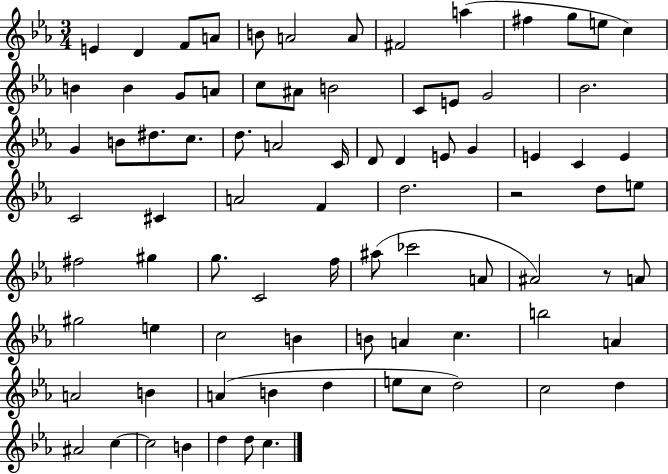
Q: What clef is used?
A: treble